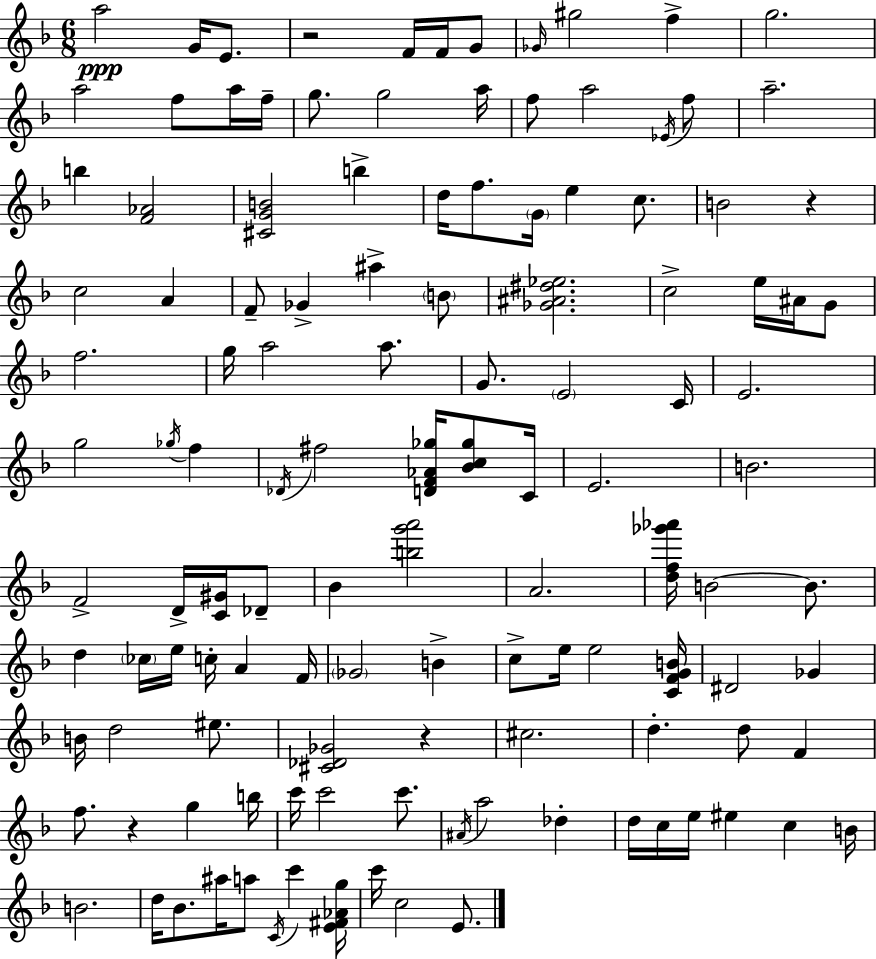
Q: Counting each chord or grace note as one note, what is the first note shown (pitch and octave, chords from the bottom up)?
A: A5